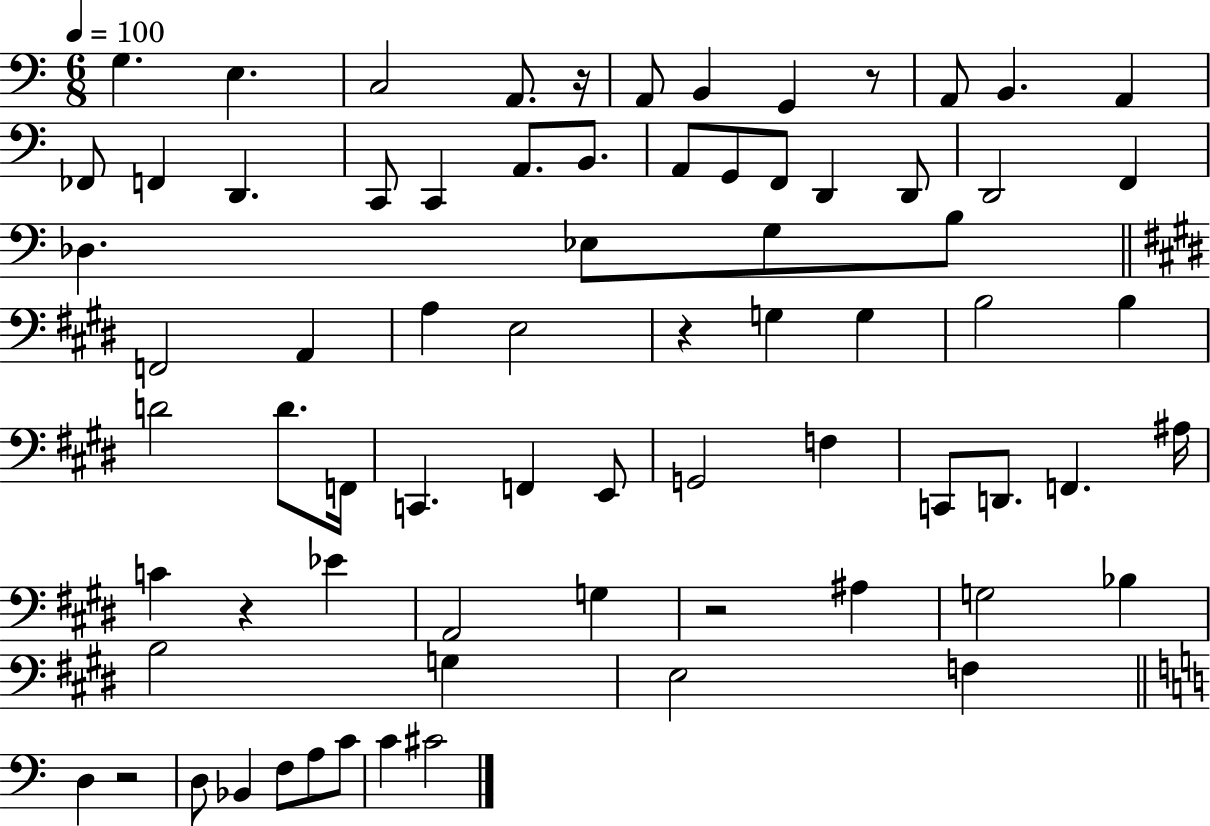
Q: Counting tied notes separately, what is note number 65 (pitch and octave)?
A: C4